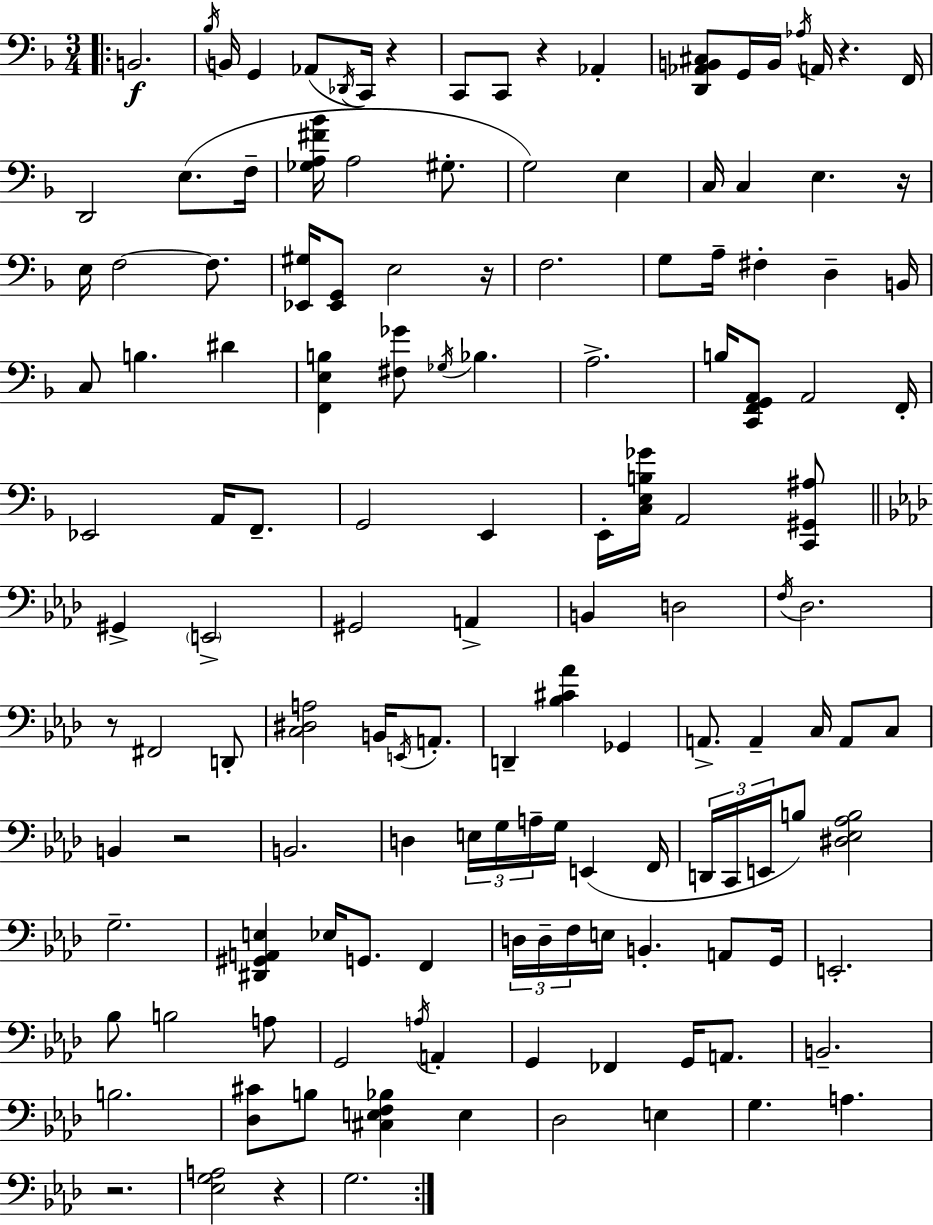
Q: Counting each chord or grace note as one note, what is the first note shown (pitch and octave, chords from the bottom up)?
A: B2